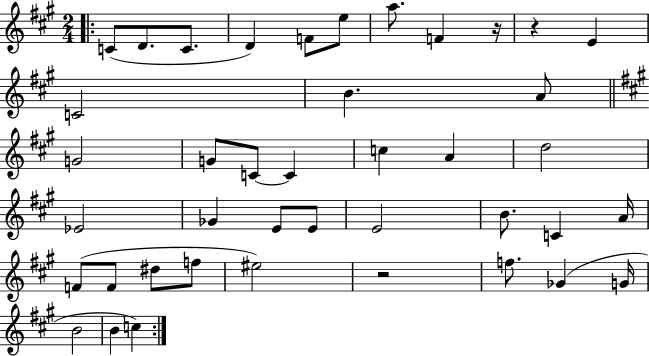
C4/e D4/e. C4/e. D4/q F4/e E5/e A5/e. F4/q R/s R/q E4/q C4/h B4/q. A4/e G4/h G4/e C4/e C4/q C5/q A4/q D5/h Eb4/h Gb4/q E4/e E4/e E4/h B4/e. C4/q A4/s F4/e F4/e D#5/e F5/e E#5/h R/h F5/e. Gb4/q G4/s B4/h B4/q C5/q